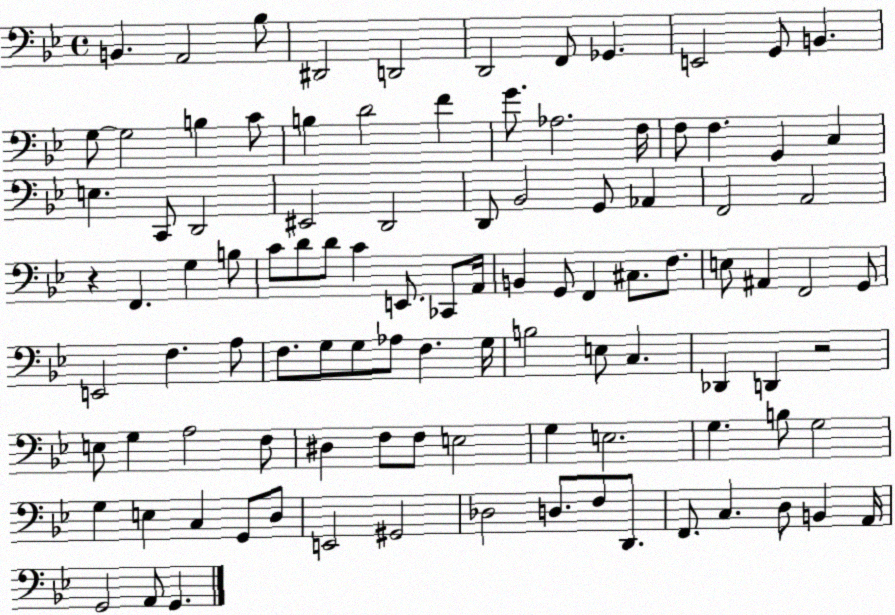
X:1
T:
M:C
L:1/8
K:Bb clef=bass
=B,,3 A,,4 _B, | ^D,,4 =D,,4 | D,,4 F,, _G,,3 | =E,,4 G,, =B,,3 |
G,- G,4 =B,2 C | =B,2 D4 F2 | G3/2 _A,6 F,/2 | F, F,3 G,,2 C,2 |
=E,3 C,, D,,4 | ^E,,4 D,,4 | D,, B,,4 G,, _A,,2 | F,,4 A,,4 |
z2 F,,3 G,2 =B, | C D D C2 =E,,3/2 _C,, A,,/2 | =B,,2 G,, F,,2 ^C,3/2 F,3/2 | =E, ^A,,2 F,,4 G,, |
=E,,4 F,3 A, | F,3/2 G, G, _A, F,3 G,/2 | =B,4 =E, C,3 | _D,,2 =D,,2 z4 |
=E, G,2 A,4 F, | ^D,2 F, F, =E,4 | G,2 =E,6 | G,3 =B, G,4 |
G,2 =E,2 C,2 G,, D, | =E,,4 ^G,,4 | _D,4 =D,3/2 F, =D,,3/2 | F,,3/2 C,3 D, =B,,2 A,,/2 |
G,,4 A,, G,,3 |]